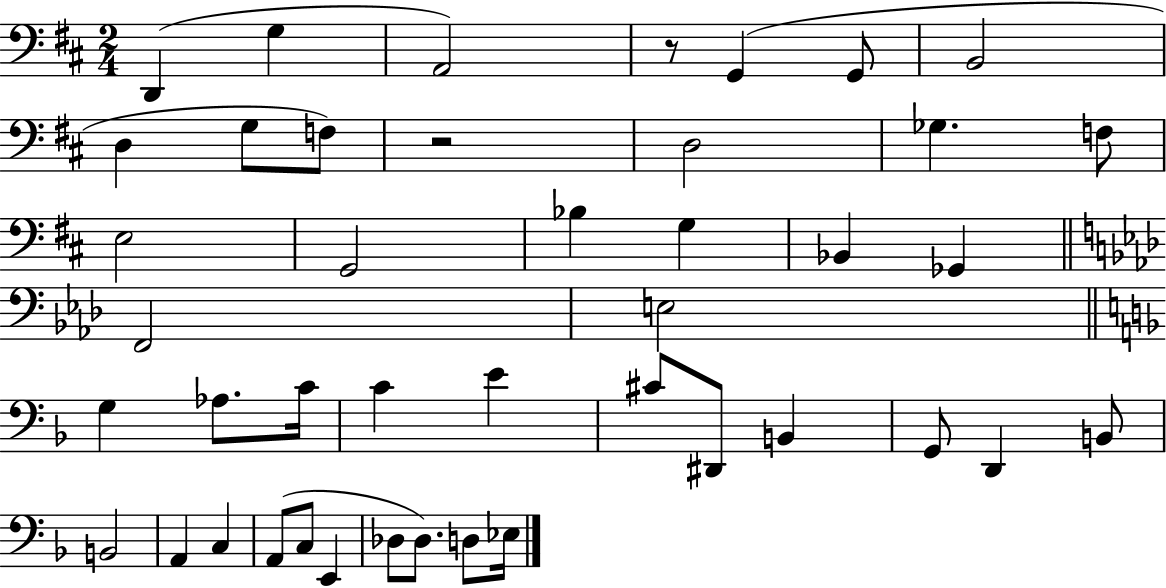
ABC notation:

X:1
T:
M:2/4
L:1/8
K:D clef=bass
(D,,2 G,2 | A,,4) | z (G,,2 G,, | B,,4 |
D,2 G, =F,) | z4 | D,4 | _G,3 =F, |
E,4 | G,,4 | _B,2 G,2 | _B,,2 _G,,2 ||
K:Ab clef=bass
F,,4 | =E,4 ||
K:Dm clef=bass
G,2 _A,3/2 C/2 | C2 E2 | ^C ^D,, =B,,2 | G,, D,,2 =B,, |
=B,,4 | A,,2 C,2 | (A,, C, E,,2 | _D, _D,3/2) =D, _E,/2 |]